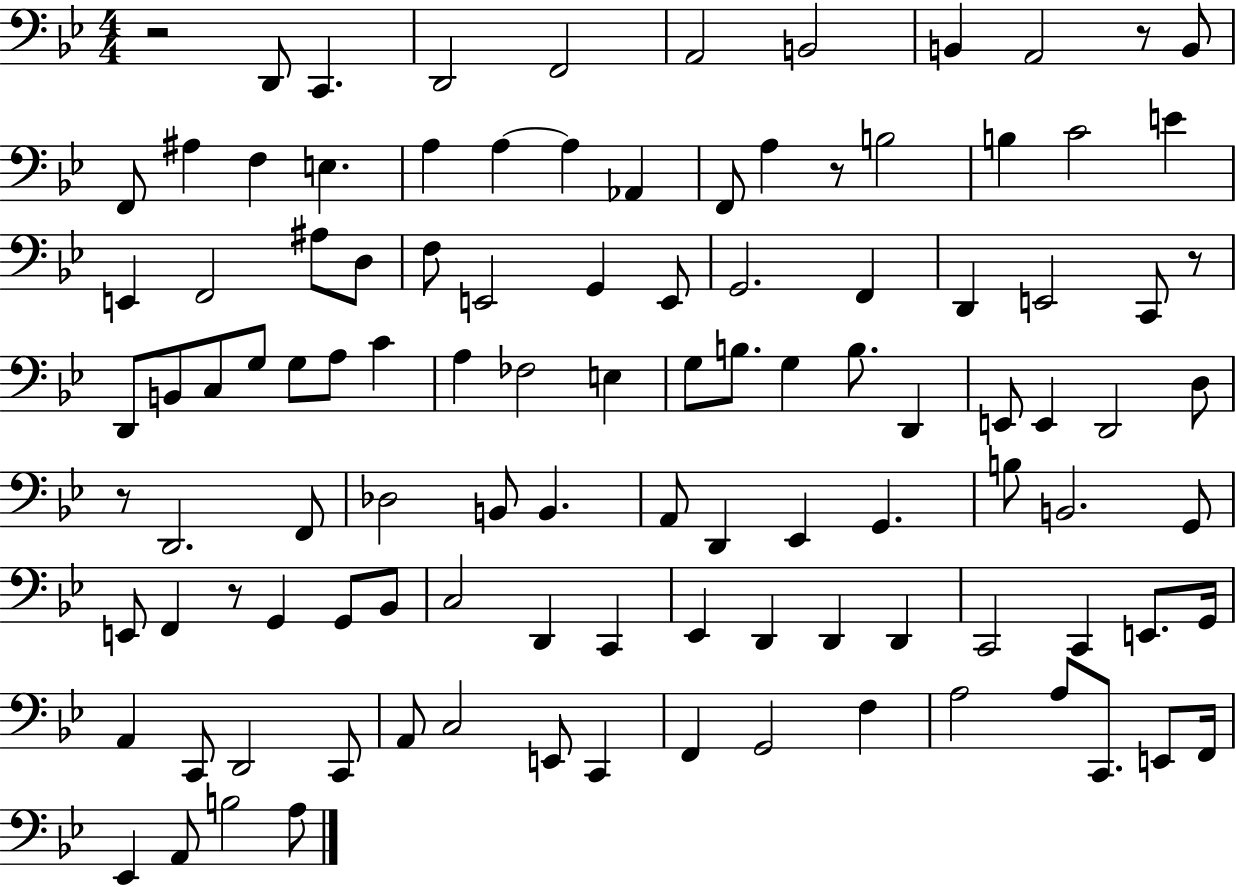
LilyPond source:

{
  \clef bass
  \numericTimeSignature
  \time 4/4
  \key bes \major
  r2 d,8 c,4. | d,2 f,2 | a,2 b,2 | b,4 a,2 r8 b,8 | \break f,8 ais4 f4 e4. | a4 a4~ a4 aes,4 | f,8 a4 r8 b2 | b4 c'2 e'4 | \break e,4 f,2 ais8 d8 | f8 e,2 g,4 e,8 | g,2. f,4 | d,4 e,2 c,8 r8 | \break d,8 b,8 c8 g8 g8 a8 c'4 | a4 fes2 e4 | g8 b8. g4 b8. d,4 | e,8 e,4 d,2 d8 | \break r8 d,2. f,8 | des2 b,8 b,4. | a,8 d,4 ees,4 g,4. | b8 b,2. g,8 | \break e,8 f,4 r8 g,4 g,8 bes,8 | c2 d,4 c,4 | ees,4 d,4 d,4 d,4 | c,2 c,4 e,8. g,16 | \break a,4 c,8 d,2 c,8 | a,8 c2 e,8 c,4 | f,4 g,2 f4 | a2 a8 c,8. e,8 f,16 | \break ees,4 a,8 b2 a8 | \bar "|."
}